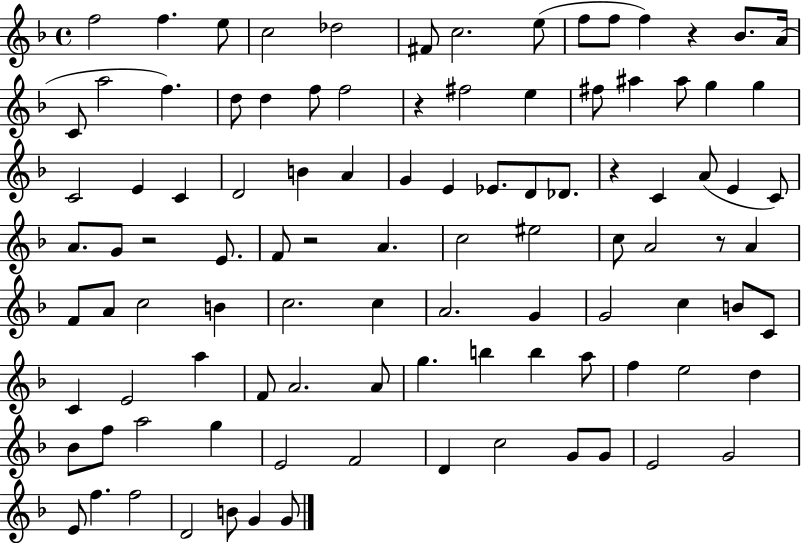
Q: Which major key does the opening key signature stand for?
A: F major